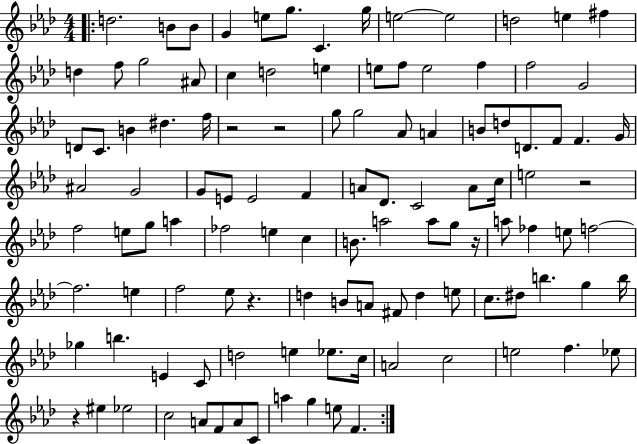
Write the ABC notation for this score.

X:1
T:
M:4/4
L:1/8
K:Ab
|: =d6 =B =B | G2 =e g3/2 C3 g/2 | =e4- =e4 | =d4 =e2 ^f2 |
=d2 f g4 ^A | c2 =d4 =e2 | =e f =e4 f2 | f4 G4 |
=D C3/2 =B2 ^d3 f/2 | z4 z4 | g g4 A =A2 | =B =d =D3/2 F F3 G/2 |
^A4 G4 | G =E =E4 F2 | =A D3/2 C4 =A c/2 | =e4 z4 |
f4 =e g =a2 | _f4 =e2 c2 | =B3/2 =a4 =a g z/2 | =a _f2 =e =f4- |
f6 =e2 | f4 e z3 | =d2 =B =A ^F =d2 =e | c3/2 ^d =b3 g2 =b/2 |
_g2 =b3 =E2 C | =d4 =e2 _e3/2 c/2 | =A4 c4 | =e4 f3 _e |
z2 ^e2 _e4 | c4 =A F =A C | =a2 g2 =e F3 :|